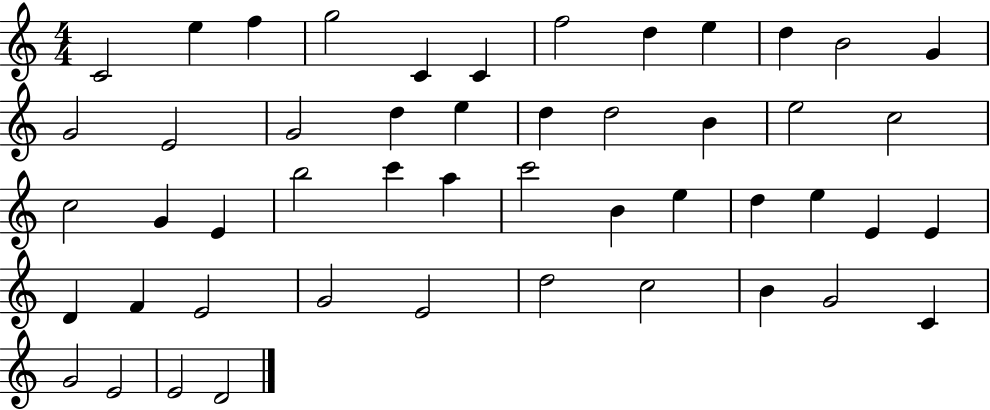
C4/h E5/q F5/q G5/h C4/q C4/q F5/h D5/q E5/q D5/q B4/h G4/q G4/h E4/h G4/h D5/q E5/q D5/q D5/h B4/q E5/h C5/h C5/h G4/q E4/q B5/h C6/q A5/q C6/h B4/q E5/q D5/q E5/q E4/q E4/q D4/q F4/q E4/h G4/h E4/h D5/h C5/h B4/q G4/h C4/q G4/h E4/h E4/h D4/h